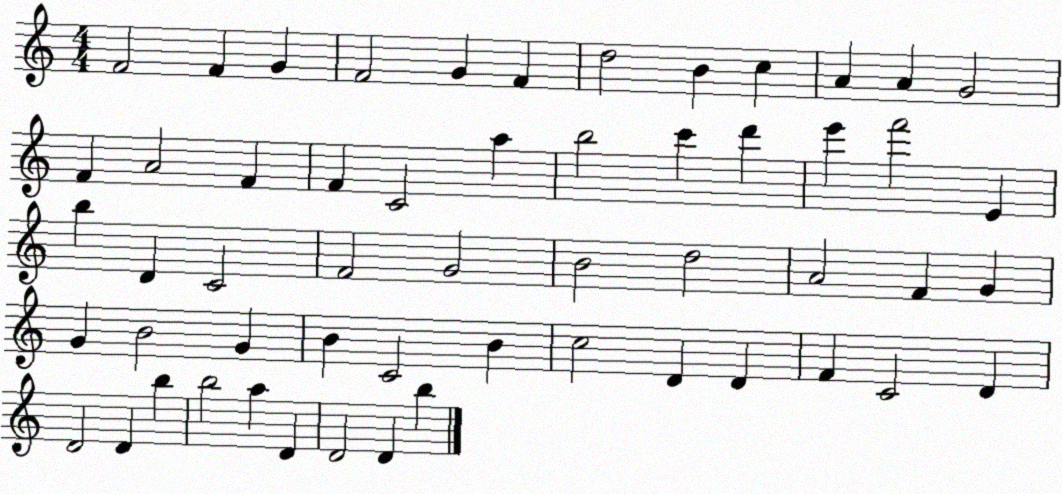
X:1
T:
M:4/4
L:1/8
K:C
F4 F2 G2 | F4 G2 F2 | d4 B2 c2 | A2 A2 G4 |
F2 A4 F2 | F2 C4 a2 | b4 c'2 d'2 | e'2 f'4 E2 |
b2 D2 C4 | F4 G4 | B4 d4 | A4 F2 G2 |
G2 B4 G2 | B2 C4 B2 | c4 D2 D2 | F2 C4 D2 |
D4 D2 b2 | b4 a2 D2 | D4 D2 b2 |]